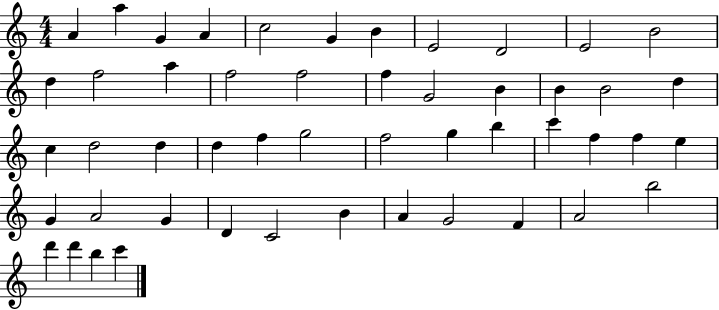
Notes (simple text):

A4/q A5/q G4/q A4/q C5/h G4/q B4/q E4/h D4/h E4/h B4/h D5/q F5/h A5/q F5/h F5/h F5/q G4/h B4/q B4/q B4/h D5/q C5/q D5/h D5/q D5/q F5/q G5/h F5/h G5/q B5/q C6/q F5/q F5/q E5/q G4/q A4/h G4/q D4/q C4/h B4/q A4/q G4/h F4/q A4/h B5/h D6/q D6/q B5/q C6/q